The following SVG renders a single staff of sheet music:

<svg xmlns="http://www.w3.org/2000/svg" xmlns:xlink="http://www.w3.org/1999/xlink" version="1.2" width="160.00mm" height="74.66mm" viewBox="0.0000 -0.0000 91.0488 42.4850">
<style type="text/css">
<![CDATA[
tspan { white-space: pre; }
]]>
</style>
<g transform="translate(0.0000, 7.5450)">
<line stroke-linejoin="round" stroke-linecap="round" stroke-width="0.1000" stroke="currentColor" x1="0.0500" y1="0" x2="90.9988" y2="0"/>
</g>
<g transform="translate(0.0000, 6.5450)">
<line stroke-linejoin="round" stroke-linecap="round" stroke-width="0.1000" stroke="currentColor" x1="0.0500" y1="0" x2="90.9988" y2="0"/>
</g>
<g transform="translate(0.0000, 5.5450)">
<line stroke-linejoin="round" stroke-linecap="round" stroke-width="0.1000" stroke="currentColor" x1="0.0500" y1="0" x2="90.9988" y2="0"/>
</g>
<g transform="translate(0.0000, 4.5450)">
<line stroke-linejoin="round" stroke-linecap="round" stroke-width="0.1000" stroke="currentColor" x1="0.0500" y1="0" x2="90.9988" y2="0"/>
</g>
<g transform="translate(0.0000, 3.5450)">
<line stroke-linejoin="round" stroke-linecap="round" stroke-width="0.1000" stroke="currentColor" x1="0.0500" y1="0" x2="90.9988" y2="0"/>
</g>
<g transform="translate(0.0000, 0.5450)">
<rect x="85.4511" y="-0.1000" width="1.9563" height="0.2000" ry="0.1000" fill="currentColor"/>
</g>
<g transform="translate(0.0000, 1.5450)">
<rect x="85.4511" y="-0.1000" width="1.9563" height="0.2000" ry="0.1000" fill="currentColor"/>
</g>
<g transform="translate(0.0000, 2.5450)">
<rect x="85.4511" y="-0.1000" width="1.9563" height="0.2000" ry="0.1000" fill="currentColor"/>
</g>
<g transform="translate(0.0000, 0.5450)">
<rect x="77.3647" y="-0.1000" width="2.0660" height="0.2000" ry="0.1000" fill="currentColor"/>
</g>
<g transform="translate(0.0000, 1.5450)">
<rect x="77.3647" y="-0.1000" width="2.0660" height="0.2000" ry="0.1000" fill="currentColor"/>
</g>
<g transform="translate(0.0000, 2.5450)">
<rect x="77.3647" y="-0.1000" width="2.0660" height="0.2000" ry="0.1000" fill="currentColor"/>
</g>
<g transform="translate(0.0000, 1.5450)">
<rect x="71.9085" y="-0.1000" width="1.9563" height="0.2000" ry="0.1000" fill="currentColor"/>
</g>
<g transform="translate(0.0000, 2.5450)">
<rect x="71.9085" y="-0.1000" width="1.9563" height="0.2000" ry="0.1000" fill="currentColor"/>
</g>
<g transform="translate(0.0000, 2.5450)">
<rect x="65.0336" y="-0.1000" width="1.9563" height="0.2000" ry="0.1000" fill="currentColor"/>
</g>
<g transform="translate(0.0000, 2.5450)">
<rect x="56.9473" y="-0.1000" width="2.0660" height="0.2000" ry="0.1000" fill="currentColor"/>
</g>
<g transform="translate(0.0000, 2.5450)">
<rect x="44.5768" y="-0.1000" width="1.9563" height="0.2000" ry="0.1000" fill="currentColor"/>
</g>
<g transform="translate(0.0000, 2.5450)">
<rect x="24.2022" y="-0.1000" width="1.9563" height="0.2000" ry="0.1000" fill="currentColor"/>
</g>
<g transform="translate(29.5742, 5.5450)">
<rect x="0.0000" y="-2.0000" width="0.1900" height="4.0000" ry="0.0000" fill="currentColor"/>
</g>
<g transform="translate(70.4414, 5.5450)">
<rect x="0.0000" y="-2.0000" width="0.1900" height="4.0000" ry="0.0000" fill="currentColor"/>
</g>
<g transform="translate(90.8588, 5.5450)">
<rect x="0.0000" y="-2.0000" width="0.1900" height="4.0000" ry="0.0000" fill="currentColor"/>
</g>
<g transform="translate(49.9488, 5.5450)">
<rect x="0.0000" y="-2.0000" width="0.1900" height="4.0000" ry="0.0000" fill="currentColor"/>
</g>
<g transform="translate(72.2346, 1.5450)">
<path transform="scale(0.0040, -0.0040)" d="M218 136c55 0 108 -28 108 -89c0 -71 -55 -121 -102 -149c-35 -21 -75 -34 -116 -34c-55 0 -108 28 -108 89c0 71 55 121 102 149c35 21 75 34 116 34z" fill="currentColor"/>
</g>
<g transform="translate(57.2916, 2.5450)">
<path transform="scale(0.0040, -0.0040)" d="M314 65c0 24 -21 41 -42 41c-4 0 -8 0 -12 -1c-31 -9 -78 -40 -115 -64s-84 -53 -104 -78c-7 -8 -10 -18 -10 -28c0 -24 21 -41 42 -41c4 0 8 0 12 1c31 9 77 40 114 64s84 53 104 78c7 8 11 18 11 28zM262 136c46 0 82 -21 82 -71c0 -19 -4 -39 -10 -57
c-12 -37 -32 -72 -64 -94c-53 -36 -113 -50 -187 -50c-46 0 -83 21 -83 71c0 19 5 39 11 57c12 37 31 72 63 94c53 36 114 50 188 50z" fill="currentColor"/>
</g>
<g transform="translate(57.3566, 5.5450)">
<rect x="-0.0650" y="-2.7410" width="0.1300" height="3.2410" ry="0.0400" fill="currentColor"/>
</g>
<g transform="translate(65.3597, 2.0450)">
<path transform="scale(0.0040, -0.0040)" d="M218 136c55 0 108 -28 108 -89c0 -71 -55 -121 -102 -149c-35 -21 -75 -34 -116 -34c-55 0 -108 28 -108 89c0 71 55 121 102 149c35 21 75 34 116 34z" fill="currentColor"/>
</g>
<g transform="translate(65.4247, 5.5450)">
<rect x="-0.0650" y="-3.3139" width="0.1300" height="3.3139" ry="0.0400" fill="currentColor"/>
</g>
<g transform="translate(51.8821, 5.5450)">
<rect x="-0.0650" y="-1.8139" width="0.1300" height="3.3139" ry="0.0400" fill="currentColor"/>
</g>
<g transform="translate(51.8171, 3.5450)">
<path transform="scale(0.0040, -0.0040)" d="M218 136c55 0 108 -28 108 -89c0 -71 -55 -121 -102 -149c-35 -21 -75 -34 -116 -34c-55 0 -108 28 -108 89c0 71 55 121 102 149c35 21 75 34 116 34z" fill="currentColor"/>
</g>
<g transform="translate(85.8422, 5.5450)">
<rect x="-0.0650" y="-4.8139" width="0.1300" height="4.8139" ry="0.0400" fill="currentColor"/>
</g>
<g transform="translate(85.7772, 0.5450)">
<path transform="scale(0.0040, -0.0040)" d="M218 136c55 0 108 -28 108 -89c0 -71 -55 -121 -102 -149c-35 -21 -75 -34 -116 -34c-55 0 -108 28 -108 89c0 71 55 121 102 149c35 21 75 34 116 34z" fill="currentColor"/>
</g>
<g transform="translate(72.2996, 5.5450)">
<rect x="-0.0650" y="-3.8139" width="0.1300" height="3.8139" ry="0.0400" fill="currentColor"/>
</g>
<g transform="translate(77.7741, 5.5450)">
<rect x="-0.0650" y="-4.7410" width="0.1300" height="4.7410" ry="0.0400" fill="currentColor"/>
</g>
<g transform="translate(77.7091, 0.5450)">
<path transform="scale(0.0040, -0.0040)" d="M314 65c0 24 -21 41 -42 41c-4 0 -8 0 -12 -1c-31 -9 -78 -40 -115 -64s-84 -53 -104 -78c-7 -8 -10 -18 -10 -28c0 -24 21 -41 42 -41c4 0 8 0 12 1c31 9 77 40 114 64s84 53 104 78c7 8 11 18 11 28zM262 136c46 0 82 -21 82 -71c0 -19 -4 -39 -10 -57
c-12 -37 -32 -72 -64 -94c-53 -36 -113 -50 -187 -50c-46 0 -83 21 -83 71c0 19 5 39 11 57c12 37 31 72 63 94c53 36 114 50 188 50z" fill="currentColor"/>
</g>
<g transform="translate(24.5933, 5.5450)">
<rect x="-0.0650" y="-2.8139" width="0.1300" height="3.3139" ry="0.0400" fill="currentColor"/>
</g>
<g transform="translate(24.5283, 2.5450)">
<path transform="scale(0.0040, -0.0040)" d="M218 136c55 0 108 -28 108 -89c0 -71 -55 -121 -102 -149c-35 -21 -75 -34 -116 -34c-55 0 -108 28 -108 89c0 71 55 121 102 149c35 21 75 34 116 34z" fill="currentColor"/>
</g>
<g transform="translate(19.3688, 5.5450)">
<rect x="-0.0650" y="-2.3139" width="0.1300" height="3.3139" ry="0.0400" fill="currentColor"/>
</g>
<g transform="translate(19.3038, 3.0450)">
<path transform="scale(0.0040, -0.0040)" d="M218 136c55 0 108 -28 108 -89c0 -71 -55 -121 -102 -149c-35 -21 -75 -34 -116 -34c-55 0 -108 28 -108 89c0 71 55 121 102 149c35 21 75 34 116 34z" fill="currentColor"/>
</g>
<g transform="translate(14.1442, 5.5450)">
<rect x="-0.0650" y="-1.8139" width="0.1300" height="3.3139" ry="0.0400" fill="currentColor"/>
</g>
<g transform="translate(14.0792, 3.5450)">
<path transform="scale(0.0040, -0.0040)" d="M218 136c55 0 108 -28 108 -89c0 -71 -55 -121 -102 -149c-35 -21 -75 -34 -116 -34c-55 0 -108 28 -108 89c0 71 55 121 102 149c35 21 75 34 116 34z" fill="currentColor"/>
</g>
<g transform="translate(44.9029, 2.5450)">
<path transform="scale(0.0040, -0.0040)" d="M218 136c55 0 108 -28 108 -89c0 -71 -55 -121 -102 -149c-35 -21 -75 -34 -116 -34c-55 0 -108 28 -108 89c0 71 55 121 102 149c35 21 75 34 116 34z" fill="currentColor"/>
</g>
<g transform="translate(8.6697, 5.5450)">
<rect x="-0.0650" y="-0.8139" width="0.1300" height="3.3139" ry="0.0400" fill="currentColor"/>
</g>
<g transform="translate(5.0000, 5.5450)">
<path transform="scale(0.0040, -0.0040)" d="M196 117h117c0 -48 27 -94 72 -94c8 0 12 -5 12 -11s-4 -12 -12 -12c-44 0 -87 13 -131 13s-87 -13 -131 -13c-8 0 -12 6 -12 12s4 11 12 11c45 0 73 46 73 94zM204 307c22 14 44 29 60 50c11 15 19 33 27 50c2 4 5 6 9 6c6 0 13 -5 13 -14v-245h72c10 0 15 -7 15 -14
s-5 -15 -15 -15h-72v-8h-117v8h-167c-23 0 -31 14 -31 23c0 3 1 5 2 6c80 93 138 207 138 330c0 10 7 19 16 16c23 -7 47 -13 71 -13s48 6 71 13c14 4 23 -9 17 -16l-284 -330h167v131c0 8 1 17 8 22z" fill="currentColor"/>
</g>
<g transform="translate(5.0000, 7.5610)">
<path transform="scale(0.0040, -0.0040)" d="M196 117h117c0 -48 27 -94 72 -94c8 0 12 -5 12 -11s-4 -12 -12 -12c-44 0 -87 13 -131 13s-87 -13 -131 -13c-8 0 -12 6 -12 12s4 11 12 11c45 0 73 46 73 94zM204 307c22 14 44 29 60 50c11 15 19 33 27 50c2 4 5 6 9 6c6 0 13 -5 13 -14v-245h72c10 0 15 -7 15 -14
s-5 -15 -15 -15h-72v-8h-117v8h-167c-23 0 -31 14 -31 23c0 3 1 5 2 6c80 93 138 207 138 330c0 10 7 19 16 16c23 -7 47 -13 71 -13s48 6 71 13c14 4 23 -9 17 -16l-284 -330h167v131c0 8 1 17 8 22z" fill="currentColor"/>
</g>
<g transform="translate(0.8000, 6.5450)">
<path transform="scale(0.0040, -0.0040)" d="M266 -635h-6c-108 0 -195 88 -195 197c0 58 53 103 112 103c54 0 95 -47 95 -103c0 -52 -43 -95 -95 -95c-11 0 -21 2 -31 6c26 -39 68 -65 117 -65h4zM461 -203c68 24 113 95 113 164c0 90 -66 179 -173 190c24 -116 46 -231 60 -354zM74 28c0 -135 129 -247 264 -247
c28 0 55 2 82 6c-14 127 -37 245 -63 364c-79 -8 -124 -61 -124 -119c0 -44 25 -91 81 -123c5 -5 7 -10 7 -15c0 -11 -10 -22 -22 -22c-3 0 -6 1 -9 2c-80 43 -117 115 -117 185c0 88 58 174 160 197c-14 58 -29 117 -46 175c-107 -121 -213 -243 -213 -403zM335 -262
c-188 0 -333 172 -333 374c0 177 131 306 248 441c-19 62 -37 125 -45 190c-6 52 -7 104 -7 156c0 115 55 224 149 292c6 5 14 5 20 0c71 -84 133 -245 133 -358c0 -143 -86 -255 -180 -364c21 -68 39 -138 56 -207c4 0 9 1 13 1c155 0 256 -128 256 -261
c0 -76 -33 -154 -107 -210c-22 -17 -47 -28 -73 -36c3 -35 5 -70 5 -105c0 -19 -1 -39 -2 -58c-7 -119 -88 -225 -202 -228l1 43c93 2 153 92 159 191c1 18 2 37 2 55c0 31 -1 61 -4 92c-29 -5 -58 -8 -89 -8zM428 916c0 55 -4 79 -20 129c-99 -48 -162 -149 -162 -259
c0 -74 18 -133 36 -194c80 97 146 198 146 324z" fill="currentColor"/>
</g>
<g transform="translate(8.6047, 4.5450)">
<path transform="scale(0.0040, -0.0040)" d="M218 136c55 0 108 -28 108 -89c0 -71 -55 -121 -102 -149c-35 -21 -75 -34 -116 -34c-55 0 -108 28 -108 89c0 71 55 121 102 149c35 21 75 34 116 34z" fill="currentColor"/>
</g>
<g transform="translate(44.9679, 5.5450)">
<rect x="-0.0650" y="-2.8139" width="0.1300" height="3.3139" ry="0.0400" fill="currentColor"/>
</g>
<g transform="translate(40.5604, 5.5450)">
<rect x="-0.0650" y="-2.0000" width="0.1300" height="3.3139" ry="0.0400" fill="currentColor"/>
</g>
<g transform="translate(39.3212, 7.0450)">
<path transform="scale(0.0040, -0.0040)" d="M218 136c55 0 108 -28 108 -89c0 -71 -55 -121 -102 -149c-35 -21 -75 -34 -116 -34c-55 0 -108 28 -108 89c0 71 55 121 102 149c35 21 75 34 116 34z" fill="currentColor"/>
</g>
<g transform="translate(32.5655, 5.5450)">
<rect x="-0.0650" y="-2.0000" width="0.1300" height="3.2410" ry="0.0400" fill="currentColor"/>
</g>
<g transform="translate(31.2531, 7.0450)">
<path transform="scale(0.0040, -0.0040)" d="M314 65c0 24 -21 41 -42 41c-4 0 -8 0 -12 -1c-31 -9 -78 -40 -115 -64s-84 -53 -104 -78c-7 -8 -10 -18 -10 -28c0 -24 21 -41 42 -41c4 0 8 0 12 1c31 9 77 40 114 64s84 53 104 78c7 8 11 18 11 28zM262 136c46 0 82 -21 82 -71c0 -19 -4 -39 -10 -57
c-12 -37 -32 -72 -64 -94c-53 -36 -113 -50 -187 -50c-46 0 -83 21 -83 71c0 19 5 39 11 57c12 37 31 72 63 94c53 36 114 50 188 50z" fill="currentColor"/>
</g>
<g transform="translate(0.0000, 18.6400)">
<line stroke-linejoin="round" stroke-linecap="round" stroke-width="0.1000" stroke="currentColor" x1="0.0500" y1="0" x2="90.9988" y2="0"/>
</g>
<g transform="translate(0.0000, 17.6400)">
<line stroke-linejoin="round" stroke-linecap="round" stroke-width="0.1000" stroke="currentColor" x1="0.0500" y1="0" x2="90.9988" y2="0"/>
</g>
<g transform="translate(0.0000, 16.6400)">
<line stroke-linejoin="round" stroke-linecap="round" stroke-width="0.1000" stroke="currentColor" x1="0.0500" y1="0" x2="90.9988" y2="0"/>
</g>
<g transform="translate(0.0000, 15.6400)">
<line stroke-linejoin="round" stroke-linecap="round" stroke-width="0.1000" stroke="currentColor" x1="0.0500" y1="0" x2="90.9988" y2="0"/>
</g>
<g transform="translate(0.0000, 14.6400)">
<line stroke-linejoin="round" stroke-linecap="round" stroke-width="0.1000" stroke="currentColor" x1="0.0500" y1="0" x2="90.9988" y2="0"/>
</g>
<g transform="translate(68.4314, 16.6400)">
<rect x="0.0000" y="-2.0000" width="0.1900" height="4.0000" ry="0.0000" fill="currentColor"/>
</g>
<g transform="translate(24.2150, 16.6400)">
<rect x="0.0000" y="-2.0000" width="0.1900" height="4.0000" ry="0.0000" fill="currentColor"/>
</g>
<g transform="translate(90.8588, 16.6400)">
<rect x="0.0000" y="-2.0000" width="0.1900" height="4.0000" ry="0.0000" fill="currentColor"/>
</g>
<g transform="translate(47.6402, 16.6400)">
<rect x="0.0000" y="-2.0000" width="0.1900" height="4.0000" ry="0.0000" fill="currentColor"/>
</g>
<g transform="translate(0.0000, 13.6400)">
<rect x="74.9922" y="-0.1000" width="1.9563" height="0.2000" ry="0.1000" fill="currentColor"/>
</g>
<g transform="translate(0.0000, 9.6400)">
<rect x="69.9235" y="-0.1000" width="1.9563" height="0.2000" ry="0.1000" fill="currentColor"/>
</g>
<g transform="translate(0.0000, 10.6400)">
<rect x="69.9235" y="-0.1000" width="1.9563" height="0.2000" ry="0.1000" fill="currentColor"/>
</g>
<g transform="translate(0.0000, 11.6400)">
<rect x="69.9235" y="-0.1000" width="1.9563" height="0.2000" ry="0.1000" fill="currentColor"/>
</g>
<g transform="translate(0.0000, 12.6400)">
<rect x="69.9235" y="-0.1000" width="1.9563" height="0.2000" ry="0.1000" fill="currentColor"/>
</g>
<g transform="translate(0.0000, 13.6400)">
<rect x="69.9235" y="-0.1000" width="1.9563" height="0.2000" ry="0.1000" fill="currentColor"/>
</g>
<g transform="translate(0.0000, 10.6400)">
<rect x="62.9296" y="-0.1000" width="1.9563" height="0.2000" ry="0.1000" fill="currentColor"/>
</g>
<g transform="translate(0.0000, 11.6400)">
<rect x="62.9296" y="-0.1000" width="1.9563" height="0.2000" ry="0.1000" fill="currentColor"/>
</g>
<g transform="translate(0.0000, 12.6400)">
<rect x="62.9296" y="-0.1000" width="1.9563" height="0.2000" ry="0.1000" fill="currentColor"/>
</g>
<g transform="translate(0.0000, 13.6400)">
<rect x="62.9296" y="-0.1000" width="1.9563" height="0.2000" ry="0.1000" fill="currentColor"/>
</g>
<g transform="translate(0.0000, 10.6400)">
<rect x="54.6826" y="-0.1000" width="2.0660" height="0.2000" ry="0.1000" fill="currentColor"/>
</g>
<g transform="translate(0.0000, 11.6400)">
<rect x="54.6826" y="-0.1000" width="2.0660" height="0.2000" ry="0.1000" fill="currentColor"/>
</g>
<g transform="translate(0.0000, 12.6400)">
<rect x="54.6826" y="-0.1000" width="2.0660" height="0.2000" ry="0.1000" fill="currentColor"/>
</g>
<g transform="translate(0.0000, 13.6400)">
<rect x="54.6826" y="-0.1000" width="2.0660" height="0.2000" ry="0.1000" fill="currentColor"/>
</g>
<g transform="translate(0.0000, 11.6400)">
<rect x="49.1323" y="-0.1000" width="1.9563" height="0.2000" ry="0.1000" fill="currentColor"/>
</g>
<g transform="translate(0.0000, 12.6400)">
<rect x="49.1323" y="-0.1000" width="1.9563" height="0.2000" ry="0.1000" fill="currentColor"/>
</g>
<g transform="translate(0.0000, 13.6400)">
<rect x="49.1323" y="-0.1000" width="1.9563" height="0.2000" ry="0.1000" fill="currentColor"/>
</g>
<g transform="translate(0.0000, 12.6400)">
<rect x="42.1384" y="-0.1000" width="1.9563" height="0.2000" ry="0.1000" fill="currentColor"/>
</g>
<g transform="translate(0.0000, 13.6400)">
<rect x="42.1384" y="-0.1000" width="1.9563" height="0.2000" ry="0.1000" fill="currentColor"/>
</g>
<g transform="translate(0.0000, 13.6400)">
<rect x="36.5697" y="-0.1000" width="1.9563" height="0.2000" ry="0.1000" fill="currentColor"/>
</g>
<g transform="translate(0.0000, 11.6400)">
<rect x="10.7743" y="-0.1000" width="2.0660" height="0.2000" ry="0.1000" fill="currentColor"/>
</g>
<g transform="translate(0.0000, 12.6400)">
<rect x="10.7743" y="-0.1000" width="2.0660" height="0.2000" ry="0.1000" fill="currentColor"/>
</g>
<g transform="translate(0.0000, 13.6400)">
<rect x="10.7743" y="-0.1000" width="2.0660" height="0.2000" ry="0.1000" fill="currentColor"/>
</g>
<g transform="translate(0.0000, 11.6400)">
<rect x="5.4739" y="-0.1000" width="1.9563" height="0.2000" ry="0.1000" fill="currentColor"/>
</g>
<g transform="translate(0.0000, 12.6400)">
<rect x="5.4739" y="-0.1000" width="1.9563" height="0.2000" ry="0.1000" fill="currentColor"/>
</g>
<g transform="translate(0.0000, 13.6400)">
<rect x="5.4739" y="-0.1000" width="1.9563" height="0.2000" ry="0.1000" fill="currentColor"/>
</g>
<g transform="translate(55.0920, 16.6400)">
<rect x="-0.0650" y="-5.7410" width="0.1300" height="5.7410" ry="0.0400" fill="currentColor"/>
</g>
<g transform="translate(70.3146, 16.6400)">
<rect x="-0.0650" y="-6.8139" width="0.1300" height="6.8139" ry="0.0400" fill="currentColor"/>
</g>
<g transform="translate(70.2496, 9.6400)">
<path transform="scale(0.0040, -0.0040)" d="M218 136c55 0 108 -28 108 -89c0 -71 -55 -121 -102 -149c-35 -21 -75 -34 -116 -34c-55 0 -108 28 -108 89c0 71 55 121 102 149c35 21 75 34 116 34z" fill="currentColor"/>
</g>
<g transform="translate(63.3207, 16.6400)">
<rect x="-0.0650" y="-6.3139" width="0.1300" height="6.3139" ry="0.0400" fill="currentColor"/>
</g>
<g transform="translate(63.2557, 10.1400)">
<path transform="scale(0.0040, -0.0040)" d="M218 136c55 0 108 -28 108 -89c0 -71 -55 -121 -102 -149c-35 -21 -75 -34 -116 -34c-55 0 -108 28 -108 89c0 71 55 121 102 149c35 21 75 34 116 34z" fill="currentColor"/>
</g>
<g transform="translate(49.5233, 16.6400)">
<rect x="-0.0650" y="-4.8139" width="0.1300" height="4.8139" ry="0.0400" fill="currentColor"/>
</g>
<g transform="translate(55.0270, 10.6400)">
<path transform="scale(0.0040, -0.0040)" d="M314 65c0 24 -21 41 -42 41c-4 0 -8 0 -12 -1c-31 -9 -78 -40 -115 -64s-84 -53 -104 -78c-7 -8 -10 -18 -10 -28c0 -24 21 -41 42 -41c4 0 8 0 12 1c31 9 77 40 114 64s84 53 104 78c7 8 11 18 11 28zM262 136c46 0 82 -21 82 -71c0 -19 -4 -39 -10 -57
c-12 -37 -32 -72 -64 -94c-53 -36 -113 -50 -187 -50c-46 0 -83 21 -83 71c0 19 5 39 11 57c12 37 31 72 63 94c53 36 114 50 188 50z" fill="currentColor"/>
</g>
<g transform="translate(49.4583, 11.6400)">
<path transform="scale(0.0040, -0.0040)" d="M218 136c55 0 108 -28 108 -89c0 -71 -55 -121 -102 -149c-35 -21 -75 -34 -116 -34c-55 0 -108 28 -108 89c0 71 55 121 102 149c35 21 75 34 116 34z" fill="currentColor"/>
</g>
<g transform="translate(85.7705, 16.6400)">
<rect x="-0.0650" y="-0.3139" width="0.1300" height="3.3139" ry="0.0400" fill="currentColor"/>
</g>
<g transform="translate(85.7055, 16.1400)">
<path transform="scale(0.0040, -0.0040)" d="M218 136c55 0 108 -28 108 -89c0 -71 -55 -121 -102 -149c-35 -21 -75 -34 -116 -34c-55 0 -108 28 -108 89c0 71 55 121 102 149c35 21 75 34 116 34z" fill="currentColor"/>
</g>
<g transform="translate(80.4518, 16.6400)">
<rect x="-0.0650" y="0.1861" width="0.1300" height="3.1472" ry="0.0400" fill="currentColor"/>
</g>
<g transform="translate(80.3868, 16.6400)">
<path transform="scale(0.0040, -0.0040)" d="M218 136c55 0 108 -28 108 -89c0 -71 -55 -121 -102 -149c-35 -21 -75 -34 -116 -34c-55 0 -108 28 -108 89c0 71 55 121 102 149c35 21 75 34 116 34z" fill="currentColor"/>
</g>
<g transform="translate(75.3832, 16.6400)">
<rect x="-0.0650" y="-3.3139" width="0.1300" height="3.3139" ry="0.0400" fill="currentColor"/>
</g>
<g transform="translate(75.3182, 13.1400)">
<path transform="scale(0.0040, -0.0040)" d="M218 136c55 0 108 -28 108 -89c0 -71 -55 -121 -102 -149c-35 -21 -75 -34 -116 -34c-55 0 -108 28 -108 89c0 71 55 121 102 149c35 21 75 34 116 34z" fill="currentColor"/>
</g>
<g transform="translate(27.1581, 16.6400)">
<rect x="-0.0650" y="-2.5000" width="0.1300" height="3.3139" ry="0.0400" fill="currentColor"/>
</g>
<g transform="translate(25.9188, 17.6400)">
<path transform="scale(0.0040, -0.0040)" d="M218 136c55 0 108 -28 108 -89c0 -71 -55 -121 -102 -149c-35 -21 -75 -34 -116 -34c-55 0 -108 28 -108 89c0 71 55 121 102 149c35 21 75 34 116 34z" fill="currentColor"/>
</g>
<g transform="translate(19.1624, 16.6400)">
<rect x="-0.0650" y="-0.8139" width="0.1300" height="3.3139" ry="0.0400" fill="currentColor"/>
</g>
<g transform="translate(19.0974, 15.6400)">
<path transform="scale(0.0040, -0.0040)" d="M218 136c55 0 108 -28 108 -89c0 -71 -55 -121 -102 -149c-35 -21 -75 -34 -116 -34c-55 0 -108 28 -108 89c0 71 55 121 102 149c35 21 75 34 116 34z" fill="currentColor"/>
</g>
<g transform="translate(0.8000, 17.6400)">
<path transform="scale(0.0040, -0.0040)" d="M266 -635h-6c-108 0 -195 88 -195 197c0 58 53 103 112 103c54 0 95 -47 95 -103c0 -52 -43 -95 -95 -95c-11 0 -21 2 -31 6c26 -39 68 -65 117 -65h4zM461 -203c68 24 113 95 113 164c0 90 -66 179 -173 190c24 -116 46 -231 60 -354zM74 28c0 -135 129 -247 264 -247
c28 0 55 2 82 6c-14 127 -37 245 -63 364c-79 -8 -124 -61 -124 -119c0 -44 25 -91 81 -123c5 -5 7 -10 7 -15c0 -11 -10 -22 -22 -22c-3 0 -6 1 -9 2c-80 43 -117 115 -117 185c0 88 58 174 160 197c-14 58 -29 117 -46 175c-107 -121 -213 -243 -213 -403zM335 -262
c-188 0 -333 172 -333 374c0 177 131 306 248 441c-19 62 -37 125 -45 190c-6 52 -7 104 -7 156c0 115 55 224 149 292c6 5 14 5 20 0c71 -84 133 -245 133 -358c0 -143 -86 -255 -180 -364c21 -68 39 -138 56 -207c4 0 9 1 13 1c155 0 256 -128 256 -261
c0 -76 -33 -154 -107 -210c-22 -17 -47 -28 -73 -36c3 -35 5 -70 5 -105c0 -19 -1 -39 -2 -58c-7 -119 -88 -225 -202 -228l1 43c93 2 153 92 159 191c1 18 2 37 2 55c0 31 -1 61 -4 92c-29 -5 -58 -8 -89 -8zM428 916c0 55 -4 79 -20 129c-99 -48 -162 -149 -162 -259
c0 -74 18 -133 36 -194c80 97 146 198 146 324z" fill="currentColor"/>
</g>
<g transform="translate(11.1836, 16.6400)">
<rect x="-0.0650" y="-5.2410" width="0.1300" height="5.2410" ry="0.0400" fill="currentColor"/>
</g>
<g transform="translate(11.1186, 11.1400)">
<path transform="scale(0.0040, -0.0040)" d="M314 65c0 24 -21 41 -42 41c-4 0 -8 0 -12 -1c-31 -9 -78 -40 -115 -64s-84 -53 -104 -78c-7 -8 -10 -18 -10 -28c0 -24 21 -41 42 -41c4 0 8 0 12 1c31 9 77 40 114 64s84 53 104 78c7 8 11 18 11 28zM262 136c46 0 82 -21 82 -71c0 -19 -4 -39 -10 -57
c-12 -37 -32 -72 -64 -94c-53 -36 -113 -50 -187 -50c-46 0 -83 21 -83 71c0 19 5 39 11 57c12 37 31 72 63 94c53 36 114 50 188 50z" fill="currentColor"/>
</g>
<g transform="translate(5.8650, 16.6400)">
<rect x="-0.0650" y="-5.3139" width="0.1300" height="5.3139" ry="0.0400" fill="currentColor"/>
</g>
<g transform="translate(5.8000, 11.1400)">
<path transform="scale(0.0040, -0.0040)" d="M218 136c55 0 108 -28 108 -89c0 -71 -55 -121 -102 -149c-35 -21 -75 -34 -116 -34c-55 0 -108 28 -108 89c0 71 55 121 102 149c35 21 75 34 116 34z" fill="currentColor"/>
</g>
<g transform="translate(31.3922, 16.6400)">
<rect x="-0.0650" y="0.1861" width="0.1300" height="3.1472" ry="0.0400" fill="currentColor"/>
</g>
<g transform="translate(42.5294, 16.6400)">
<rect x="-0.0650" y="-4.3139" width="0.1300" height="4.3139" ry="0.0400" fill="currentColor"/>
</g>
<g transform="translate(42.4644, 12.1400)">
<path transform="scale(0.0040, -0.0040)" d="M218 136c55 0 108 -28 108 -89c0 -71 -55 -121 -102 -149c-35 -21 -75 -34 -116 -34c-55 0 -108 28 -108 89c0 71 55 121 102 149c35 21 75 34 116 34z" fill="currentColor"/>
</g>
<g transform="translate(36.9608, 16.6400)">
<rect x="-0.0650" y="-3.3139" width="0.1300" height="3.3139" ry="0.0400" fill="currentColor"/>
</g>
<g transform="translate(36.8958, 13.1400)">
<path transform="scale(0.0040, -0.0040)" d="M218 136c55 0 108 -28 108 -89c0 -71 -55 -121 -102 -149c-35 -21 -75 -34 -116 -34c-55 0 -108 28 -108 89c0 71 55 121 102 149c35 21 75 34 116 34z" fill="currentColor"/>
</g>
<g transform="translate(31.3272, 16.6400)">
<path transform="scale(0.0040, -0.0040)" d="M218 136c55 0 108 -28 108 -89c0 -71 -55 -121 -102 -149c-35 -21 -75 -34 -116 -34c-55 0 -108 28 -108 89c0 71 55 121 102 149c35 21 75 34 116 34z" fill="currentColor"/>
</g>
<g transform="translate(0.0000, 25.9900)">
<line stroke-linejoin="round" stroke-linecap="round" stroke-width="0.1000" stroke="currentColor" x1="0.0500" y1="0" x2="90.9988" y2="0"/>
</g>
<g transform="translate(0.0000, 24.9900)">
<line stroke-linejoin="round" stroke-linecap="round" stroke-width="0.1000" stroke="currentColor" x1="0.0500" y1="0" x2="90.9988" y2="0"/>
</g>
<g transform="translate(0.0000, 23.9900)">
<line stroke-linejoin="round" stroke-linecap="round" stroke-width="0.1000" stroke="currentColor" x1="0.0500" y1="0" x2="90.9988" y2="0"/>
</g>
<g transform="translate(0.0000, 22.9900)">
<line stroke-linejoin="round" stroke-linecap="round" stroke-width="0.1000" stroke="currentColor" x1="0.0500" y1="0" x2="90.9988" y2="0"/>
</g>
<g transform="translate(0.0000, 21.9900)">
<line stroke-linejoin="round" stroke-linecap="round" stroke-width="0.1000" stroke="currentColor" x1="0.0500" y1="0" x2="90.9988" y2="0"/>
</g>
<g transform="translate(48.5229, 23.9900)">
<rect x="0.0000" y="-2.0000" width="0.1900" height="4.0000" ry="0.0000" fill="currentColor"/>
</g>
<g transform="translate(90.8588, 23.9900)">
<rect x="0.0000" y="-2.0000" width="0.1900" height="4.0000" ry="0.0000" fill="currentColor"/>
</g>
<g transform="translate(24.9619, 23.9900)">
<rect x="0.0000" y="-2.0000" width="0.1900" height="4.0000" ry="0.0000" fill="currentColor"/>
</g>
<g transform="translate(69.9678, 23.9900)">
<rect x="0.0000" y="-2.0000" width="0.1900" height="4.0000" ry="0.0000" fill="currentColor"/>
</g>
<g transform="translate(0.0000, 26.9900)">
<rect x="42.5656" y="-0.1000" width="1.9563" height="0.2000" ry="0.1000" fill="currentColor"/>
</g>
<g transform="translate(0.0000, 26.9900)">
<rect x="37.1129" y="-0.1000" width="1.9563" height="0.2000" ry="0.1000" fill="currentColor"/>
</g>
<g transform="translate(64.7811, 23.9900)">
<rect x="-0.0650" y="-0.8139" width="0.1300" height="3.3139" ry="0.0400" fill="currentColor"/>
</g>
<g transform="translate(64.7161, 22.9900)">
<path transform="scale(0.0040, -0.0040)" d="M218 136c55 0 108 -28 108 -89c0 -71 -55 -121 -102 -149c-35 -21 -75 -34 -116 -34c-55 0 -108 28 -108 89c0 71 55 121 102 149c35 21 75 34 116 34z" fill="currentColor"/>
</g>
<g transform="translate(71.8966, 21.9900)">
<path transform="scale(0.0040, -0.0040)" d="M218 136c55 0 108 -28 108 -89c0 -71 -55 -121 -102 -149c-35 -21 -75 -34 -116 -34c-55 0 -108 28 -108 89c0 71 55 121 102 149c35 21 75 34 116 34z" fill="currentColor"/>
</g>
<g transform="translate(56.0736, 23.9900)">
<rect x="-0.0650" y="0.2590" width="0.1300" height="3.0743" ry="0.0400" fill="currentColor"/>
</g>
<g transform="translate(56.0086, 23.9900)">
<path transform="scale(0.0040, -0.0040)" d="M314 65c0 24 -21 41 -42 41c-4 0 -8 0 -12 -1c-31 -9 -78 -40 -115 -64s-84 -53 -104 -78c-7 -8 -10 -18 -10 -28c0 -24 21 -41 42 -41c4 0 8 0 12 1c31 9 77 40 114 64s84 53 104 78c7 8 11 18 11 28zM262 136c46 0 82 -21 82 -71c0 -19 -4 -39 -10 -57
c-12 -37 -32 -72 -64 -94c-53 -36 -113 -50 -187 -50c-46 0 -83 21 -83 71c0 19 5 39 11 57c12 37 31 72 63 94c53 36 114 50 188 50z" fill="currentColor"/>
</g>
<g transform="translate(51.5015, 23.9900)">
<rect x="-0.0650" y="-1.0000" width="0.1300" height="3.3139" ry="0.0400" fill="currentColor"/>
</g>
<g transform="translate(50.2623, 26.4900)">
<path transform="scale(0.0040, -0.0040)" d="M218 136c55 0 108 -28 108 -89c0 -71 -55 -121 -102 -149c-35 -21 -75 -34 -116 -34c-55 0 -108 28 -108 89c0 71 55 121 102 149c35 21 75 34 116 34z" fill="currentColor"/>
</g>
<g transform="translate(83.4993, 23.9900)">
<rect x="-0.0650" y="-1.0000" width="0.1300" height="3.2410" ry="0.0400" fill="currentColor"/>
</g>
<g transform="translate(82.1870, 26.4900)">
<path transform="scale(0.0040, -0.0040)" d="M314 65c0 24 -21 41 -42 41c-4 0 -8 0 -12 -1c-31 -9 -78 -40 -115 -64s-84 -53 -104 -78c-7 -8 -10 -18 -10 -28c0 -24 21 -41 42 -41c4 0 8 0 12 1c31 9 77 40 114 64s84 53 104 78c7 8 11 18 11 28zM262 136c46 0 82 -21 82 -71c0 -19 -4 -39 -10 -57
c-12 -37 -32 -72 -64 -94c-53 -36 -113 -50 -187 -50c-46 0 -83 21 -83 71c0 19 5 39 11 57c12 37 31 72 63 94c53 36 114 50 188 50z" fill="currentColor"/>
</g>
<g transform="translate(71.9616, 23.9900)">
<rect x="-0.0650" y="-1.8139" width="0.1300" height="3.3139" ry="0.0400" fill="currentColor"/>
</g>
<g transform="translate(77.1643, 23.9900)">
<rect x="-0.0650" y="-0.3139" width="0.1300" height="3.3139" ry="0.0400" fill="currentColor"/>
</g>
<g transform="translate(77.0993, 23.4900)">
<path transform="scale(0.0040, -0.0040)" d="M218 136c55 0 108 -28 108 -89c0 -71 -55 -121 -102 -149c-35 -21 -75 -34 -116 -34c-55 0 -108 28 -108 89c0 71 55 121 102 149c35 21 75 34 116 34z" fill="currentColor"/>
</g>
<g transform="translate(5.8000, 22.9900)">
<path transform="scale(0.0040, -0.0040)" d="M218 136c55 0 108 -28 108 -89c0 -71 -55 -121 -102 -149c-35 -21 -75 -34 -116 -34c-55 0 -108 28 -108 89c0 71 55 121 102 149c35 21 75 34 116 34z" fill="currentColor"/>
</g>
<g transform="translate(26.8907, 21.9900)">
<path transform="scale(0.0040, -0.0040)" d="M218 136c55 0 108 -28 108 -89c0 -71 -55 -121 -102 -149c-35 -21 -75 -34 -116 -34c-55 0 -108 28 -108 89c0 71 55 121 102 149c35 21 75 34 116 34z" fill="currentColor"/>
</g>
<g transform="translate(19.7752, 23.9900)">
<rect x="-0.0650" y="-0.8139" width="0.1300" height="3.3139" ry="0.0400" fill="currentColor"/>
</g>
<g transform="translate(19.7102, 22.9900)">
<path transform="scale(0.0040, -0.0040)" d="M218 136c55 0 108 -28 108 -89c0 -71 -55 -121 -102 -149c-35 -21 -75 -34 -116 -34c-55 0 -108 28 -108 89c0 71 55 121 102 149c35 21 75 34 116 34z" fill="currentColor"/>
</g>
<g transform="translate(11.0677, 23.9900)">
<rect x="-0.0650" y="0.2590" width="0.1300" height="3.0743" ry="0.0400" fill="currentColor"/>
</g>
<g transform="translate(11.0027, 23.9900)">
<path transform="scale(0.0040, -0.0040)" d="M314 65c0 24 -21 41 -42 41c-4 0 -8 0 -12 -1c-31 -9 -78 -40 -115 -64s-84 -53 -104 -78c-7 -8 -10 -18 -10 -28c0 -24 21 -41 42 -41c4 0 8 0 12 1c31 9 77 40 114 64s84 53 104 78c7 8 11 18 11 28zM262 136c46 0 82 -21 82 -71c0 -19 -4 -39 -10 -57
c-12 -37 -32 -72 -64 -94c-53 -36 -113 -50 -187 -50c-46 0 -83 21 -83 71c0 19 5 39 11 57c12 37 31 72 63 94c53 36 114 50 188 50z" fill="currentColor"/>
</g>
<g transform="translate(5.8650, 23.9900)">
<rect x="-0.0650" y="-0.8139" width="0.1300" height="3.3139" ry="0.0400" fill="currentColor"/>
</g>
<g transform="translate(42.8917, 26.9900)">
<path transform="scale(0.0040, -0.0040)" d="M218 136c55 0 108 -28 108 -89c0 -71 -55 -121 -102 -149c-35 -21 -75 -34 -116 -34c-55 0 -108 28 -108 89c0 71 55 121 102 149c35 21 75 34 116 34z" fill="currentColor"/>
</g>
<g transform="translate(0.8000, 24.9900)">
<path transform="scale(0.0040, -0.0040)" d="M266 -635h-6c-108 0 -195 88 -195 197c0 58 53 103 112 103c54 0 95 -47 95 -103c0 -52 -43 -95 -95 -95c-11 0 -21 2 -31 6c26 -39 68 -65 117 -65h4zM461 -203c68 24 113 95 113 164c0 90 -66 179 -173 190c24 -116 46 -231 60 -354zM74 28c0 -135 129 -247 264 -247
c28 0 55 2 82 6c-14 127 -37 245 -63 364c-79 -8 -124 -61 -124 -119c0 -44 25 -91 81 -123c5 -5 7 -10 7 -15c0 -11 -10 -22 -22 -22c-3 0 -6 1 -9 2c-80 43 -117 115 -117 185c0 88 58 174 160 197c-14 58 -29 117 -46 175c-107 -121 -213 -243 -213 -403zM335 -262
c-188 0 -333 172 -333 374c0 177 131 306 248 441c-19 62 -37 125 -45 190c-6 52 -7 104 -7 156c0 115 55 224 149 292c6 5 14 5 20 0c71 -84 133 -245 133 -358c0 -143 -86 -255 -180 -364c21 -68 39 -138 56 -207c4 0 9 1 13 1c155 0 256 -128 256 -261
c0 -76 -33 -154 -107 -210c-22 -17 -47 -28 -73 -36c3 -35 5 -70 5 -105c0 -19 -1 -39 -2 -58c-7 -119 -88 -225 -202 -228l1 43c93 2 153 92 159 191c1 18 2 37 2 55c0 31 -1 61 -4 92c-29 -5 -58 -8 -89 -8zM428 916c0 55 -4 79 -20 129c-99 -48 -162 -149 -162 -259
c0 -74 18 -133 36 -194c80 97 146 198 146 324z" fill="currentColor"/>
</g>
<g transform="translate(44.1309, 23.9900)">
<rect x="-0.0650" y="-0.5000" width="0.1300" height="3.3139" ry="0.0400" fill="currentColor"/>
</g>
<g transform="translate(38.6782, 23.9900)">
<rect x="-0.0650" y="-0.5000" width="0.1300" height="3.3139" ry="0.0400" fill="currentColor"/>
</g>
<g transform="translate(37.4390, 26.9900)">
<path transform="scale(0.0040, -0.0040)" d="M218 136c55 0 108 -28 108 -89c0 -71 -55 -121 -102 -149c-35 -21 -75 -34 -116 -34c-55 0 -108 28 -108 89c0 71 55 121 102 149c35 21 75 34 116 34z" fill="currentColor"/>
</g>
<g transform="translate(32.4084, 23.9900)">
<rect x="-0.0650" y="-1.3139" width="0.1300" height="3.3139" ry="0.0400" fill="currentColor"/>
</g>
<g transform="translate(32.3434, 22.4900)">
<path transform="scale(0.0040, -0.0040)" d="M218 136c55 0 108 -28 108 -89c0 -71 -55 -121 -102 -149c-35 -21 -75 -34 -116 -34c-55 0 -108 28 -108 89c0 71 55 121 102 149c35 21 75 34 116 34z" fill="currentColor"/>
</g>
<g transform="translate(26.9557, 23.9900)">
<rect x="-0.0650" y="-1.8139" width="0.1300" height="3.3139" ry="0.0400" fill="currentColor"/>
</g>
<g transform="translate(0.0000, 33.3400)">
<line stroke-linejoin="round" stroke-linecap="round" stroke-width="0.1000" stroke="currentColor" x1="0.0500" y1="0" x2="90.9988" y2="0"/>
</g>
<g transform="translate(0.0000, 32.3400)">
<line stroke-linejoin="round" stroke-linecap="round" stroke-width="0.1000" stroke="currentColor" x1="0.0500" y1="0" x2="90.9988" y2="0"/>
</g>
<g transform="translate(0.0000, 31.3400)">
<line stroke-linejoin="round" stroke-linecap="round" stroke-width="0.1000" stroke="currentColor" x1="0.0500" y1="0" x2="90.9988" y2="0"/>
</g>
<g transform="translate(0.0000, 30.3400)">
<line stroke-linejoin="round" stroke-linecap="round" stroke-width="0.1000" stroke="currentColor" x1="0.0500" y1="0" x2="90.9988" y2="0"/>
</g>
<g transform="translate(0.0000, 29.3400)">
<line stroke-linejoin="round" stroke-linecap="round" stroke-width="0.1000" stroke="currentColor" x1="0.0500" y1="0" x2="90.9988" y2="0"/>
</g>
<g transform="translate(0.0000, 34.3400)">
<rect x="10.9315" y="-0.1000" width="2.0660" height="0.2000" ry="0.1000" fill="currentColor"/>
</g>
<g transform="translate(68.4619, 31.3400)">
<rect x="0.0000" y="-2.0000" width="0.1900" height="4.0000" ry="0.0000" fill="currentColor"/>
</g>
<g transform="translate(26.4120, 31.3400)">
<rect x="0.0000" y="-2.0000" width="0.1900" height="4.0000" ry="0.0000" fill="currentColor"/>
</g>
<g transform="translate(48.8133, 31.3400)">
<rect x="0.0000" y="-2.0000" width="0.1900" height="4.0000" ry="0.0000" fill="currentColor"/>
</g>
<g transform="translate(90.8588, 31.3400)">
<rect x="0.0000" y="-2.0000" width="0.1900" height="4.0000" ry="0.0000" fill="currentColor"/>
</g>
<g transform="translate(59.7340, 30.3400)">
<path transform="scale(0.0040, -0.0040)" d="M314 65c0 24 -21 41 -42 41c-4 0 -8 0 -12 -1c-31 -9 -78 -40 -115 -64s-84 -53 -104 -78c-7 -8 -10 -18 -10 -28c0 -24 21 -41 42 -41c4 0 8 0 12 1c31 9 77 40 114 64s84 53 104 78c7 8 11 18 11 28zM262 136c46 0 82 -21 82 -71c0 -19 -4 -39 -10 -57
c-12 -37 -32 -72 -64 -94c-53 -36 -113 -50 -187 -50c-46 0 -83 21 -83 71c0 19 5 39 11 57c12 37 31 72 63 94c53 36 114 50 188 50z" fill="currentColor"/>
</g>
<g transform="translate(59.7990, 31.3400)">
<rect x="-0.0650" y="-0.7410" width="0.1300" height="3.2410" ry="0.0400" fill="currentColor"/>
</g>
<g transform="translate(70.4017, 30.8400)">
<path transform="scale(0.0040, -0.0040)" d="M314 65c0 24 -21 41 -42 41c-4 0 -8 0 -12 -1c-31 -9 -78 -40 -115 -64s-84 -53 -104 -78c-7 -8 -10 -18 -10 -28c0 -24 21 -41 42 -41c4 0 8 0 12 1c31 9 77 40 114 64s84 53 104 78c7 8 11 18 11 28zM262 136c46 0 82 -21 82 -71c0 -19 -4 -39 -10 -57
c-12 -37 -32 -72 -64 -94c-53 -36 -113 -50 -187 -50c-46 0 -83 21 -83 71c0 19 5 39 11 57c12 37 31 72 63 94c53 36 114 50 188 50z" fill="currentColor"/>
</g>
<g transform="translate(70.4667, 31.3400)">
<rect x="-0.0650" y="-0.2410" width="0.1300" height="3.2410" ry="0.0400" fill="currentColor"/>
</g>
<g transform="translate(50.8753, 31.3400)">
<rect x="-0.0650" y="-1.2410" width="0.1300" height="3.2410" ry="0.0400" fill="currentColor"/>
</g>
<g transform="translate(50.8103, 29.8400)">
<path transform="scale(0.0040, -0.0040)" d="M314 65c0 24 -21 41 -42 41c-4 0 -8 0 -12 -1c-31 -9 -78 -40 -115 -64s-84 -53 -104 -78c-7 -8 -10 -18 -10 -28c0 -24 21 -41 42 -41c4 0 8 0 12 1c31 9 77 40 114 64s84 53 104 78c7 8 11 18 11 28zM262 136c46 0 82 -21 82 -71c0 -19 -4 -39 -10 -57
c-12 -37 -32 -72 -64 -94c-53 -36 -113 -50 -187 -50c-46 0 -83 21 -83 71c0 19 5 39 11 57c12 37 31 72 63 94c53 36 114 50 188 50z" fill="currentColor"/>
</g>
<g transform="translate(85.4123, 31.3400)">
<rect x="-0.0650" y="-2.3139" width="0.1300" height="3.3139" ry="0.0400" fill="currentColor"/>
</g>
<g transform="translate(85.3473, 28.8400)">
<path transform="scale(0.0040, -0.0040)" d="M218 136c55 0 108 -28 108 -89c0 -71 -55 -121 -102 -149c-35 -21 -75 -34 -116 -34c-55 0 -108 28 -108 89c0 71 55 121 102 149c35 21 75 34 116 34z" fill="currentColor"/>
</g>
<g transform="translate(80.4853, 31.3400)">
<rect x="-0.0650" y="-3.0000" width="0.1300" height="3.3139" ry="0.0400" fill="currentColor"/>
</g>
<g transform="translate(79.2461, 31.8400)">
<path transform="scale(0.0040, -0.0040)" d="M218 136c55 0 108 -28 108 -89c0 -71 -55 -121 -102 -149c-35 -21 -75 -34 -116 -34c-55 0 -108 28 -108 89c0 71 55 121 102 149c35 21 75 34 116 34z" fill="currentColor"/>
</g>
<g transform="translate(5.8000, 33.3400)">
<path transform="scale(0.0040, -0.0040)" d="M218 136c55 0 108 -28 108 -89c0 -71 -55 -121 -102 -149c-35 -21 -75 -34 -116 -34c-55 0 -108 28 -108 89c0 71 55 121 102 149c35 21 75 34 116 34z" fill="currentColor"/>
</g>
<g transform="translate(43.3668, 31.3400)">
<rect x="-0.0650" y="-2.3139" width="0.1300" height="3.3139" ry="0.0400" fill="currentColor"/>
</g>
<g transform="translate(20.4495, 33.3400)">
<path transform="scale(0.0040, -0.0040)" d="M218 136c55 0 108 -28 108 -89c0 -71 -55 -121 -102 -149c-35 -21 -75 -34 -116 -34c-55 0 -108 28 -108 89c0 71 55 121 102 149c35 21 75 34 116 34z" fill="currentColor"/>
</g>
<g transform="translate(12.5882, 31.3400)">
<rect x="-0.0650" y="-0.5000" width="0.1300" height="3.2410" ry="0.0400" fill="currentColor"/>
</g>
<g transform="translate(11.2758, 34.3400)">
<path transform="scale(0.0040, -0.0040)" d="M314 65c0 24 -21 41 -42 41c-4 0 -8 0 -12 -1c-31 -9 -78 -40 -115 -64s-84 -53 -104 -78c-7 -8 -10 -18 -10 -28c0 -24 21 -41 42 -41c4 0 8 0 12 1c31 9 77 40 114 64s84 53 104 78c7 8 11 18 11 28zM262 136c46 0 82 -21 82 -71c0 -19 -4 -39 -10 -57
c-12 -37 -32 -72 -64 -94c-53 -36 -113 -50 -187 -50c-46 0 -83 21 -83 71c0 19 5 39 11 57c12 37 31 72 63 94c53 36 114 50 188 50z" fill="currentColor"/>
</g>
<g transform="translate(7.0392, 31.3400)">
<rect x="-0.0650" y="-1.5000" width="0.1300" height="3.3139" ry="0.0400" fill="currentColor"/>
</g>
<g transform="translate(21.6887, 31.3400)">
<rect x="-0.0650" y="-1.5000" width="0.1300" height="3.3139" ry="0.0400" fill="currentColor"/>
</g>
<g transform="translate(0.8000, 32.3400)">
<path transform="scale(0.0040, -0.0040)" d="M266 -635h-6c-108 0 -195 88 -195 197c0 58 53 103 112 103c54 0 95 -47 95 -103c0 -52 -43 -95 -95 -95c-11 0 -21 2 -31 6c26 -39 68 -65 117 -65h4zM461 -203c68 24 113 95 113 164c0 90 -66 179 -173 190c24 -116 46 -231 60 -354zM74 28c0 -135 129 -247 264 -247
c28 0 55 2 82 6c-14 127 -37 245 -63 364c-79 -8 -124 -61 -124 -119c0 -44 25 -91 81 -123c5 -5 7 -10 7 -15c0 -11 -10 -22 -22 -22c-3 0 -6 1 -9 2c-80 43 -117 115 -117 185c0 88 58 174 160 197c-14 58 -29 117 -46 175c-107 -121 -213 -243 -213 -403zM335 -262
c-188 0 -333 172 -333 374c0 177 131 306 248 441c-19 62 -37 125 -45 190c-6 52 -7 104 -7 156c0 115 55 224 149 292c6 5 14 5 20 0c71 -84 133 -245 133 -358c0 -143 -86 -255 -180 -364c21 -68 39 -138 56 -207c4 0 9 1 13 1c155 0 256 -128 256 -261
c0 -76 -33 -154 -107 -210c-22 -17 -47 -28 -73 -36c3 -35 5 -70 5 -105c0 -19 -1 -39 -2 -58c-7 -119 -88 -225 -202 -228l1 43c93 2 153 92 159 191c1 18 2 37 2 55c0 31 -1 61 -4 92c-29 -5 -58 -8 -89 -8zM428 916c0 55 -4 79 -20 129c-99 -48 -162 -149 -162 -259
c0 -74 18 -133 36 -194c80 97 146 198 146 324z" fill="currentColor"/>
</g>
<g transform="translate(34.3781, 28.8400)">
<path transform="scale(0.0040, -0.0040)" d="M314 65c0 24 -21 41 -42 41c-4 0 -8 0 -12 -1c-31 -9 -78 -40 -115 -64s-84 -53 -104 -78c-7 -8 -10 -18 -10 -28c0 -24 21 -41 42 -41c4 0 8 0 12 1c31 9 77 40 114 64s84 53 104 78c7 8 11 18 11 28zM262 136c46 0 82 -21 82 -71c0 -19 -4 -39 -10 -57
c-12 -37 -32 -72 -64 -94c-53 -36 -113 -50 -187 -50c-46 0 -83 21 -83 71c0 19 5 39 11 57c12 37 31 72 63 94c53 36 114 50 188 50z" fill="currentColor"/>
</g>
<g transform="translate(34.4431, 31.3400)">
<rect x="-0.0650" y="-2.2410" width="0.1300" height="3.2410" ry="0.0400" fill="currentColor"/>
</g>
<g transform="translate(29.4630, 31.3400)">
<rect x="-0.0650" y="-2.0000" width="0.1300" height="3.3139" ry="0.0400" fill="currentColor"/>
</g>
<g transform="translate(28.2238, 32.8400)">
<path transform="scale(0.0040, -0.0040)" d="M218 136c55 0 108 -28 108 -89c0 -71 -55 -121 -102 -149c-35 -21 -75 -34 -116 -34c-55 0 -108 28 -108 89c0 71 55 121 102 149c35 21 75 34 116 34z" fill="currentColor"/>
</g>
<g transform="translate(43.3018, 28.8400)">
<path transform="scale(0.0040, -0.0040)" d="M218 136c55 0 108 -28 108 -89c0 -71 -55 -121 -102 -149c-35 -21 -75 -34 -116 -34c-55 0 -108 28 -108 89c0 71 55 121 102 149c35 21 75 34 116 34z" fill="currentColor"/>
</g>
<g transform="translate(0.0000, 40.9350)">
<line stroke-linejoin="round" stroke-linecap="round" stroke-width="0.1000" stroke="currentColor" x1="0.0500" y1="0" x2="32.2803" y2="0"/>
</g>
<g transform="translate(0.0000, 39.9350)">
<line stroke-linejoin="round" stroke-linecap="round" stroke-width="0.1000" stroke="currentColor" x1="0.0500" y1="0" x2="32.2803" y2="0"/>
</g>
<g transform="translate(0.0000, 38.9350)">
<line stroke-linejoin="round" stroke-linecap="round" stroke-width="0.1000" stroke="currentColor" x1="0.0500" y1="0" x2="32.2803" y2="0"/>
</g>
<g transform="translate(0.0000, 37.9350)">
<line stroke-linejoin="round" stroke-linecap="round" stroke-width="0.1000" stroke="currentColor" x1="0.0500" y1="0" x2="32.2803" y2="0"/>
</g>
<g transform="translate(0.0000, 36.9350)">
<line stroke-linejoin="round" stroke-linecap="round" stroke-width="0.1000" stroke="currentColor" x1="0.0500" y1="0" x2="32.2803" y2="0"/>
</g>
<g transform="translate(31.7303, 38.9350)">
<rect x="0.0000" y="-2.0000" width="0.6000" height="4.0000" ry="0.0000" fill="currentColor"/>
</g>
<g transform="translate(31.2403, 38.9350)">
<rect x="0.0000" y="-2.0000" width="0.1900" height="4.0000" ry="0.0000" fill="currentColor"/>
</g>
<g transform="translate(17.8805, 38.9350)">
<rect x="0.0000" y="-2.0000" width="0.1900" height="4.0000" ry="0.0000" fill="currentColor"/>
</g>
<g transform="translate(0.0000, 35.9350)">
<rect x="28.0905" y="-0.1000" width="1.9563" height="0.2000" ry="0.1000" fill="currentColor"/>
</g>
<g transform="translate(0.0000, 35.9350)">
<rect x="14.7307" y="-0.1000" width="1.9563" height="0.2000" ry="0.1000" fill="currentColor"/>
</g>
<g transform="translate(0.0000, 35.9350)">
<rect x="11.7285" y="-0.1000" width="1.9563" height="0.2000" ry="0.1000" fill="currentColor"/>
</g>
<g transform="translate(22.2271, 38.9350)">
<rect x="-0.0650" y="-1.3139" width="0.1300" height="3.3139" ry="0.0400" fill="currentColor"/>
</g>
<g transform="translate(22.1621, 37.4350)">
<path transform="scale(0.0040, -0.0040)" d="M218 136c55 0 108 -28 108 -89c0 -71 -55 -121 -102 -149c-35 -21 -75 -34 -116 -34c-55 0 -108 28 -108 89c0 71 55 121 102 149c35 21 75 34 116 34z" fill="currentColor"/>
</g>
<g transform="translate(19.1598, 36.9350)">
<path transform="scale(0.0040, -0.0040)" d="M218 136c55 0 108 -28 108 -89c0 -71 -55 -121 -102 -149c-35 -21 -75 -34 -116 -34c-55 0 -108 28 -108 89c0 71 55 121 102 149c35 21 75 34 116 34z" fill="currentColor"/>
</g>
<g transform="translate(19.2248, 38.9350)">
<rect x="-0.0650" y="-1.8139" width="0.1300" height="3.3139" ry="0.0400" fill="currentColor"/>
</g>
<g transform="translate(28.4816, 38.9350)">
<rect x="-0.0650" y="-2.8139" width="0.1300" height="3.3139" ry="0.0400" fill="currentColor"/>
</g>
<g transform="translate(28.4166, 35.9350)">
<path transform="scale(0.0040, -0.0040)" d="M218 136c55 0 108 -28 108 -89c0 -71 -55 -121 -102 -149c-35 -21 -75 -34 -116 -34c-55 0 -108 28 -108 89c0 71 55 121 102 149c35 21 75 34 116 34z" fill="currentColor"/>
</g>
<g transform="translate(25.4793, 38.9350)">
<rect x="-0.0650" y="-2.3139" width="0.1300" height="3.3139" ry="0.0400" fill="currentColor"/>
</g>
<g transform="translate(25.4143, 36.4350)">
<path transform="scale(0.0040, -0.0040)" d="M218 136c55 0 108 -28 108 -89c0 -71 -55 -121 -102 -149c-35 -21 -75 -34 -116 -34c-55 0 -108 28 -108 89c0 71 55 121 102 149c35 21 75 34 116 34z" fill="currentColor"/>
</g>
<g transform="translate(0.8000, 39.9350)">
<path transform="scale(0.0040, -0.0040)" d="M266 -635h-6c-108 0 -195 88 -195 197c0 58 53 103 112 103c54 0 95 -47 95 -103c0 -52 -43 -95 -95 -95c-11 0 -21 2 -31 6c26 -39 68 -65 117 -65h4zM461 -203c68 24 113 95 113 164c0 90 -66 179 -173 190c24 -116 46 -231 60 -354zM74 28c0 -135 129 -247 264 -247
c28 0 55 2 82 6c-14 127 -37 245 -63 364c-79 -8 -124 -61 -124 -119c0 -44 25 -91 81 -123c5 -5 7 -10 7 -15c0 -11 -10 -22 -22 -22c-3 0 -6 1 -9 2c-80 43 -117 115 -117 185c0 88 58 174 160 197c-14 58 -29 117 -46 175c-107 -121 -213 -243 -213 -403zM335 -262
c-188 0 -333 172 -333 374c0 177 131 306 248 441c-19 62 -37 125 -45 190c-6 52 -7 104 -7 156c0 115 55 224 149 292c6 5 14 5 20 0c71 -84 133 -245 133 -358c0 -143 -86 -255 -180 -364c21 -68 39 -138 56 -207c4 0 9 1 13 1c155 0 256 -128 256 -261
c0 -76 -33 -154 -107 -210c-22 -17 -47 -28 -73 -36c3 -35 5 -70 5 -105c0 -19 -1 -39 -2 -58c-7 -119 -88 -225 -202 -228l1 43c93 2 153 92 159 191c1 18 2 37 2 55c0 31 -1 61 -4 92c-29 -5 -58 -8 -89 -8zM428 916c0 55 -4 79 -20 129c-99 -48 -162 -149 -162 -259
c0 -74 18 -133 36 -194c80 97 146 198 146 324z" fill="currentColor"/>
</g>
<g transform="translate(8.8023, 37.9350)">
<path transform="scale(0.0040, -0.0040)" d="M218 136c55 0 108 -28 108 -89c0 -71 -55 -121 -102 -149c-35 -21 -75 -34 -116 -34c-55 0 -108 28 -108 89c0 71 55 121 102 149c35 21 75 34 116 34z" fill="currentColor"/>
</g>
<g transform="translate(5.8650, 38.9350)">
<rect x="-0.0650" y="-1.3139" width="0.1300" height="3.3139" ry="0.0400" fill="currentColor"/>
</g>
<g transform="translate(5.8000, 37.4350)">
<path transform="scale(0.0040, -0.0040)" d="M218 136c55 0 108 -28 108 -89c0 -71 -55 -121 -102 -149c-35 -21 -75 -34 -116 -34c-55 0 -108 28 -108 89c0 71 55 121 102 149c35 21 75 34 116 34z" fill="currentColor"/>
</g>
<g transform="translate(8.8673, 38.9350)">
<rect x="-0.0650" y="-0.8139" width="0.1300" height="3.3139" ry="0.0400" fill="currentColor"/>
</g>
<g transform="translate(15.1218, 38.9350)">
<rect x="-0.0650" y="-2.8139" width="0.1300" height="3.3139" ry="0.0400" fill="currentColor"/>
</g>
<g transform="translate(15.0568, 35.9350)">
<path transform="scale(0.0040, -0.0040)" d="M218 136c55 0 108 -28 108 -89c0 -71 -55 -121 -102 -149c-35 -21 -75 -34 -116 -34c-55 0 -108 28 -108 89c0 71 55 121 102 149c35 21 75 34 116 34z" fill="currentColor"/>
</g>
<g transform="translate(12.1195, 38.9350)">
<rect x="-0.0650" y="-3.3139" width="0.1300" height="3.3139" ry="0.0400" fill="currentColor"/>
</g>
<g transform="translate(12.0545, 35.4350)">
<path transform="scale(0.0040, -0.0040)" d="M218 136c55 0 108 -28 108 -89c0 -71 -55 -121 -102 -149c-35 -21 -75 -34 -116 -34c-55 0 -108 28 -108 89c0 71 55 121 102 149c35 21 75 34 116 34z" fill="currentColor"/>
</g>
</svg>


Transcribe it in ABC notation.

X:1
T:
M:4/4
L:1/8
K:C
d2 f2 g2 a2 | F4 F2 a2 | f2 a4 b2 | c'2 e'4 e'2 |
f'2 f'4 d2 | G2 B2 b2 d'2 | e'2 g'4 a'2 | b'2 b2 B2 c2 |
d2 B4 d2 | f2 e2 C2 C2 | D2 B4 d2 | f2 c2 D4 |
E2 C4 E2 | F2 g4 g2 | e4 d4 | c4 A2 g2 |
e2 d2 b2 a2 | f2 e2 g2 a2 |]